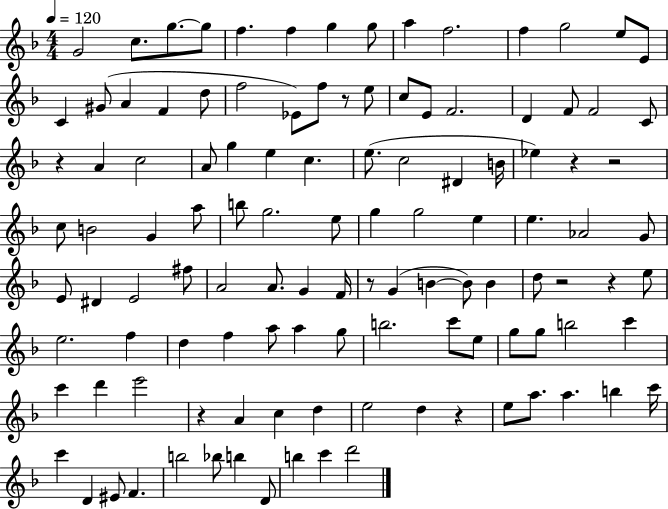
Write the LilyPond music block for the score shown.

{
  \clef treble
  \numericTimeSignature
  \time 4/4
  \key f \major
  \tempo 4 = 120
  g'2 c''8. g''8.~ g''8 | f''4. f''4 g''4 g''8 | a''4 f''2. | f''4 g''2 e''8 e'8 | \break c'4 gis'8( a'4 f'4 d''8 | f''2 ees'8) f''8 r8 e''8 | c''8 e'8 f'2. | d'4 f'8 f'2 c'8 | \break r4 a'4 c''2 | a'8 g''4 e''4 c''4. | e''8.( c''2 dis'4 b'16 | ees''4) r4 r2 | \break c''8 b'2 g'4 a''8 | b''8 g''2. e''8 | g''4 g''2 e''4 | e''4. aes'2 g'8 | \break e'8 dis'4 e'2 fis''8 | a'2 a'8. g'4 f'16 | r8 g'4( b'4~ b'8) b'4 | d''8 r2 r4 e''8 | \break e''2. f''4 | d''4 f''4 a''8 a''4 g''8 | b''2. c'''8 e''8 | g''8 g''8 b''2 c'''4 | \break c'''4 d'''4 e'''2 | r4 a'4 c''4 d''4 | e''2 d''4 r4 | e''8 a''8. a''4. b''4 c'''16 | \break c'''4 d'4 eis'8 f'4. | b''2 bes''8 b''4 d'8 | b''4 c'''4 d'''2 | \bar "|."
}